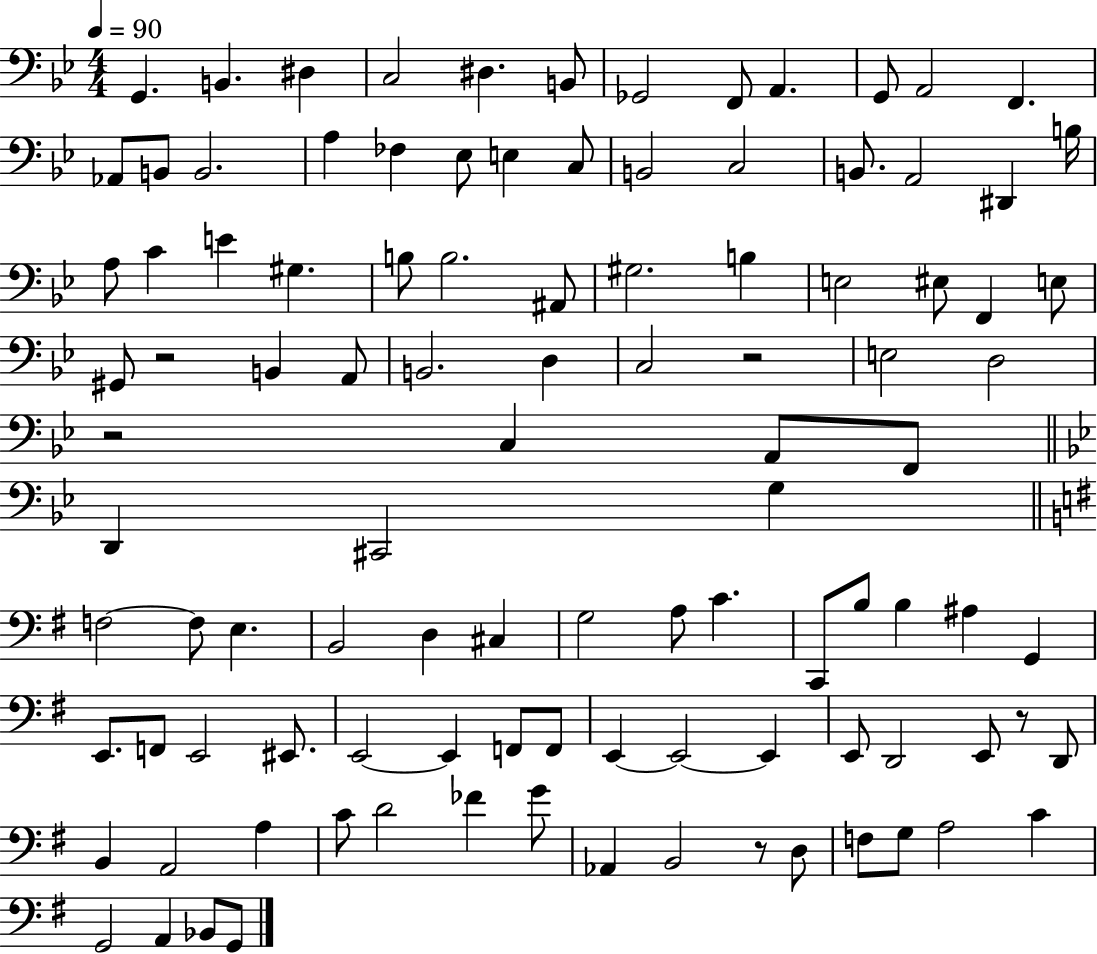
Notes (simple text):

G2/q. B2/q. D#3/q C3/h D#3/q. B2/e Gb2/h F2/e A2/q. G2/e A2/h F2/q. Ab2/e B2/e B2/h. A3/q Fb3/q Eb3/e E3/q C3/e B2/h C3/h B2/e. A2/h D#2/q B3/s A3/e C4/q E4/q G#3/q. B3/e B3/h. A#2/e G#3/h. B3/q E3/h E#3/e F2/q E3/e G#2/e R/h B2/q A2/e B2/h. D3/q C3/h R/h E3/h D3/h R/h C3/q A2/e F2/e D2/q C#2/h G3/q F3/h F3/e E3/q. B2/h D3/q C#3/q G3/h A3/e C4/q. C2/e B3/e B3/q A#3/q G2/q E2/e. F2/e E2/h E#2/e. E2/h E2/q F2/e F2/e E2/q E2/h E2/q E2/e D2/h E2/e R/e D2/e B2/q A2/h A3/q C4/e D4/h Fb4/q G4/e Ab2/q B2/h R/e D3/e F3/e G3/e A3/h C4/q G2/h A2/q Bb2/e G2/e